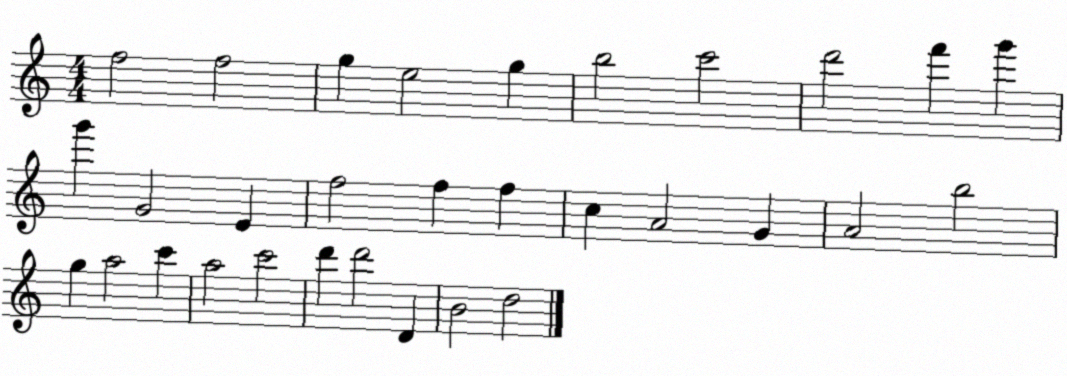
X:1
T:
M:4/4
L:1/8
K:C
f4 f4 | g2 e4 g2 | b4 c'4 | d'4 f'2 g'2 |
g'2 G4 E2 | f4 f2 f2 | c2 A4 G2 | A4 b4 |
g2 a4 c'2 | a4 c'4 | d'2 d'4 D2 | B4 d4 |]